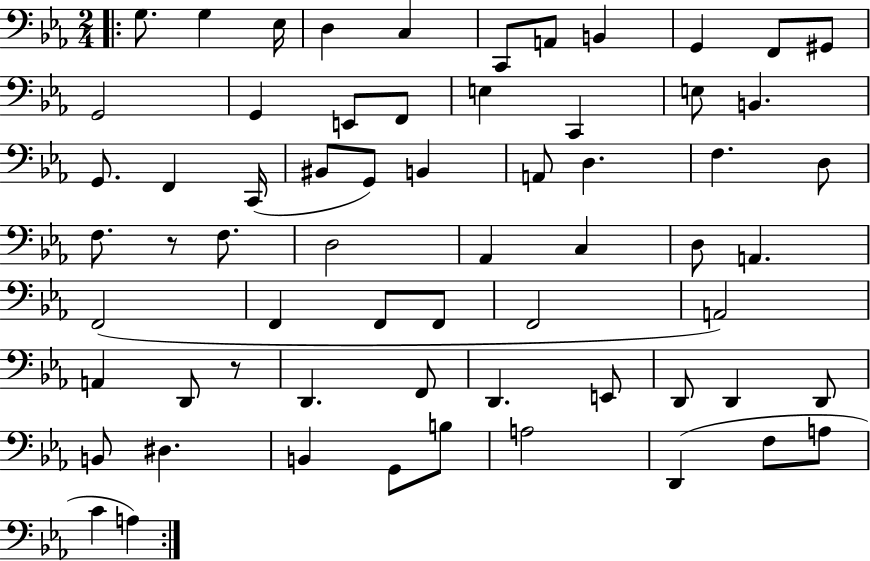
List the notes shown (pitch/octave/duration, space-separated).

G3/e. G3/q Eb3/s D3/q C3/q C2/e A2/e B2/q G2/q F2/e G#2/e G2/h G2/q E2/e F2/e E3/q C2/q E3/e B2/q. G2/e. F2/q C2/s B#2/e G2/e B2/q A2/e D3/q. F3/q. D3/e F3/e. R/e F3/e. D3/h Ab2/q C3/q D3/e A2/q. F2/h F2/q F2/e F2/e F2/h A2/h A2/q D2/e R/e D2/q. F2/e D2/q. E2/e D2/e D2/q D2/e B2/e D#3/q. B2/q G2/e B3/e A3/h D2/q F3/e A3/e C4/q A3/q